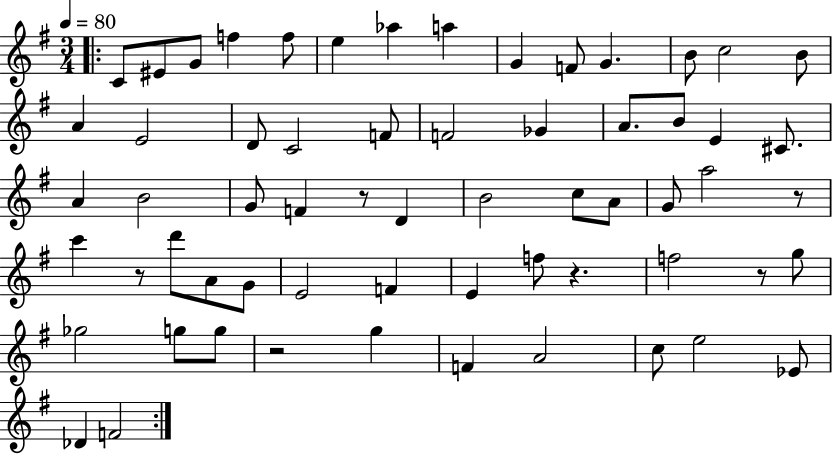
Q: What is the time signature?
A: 3/4